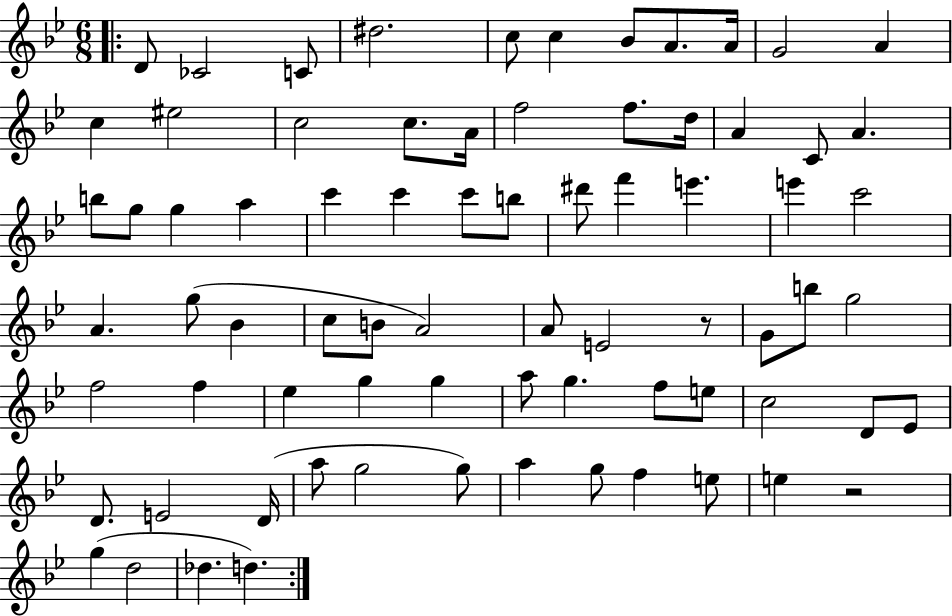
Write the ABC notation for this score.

X:1
T:
M:6/8
L:1/8
K:Bb
|: D _C4 =C | ^d6 | c c2 B A3/2 A/2 | G4 A2 |
c2 ^e4 | c4 c3/2 A/2 | f4 f3/2 d/2 | A2 C A3 |
=b g g2 a2 | c'2 c'2 c' =b | ^d' f'2 =e'3 | =e'2 c'4 |
A3 (g B2 | c =B A4) | A =E4 z | G =b g4 |
f4 f2 | e2 g2 g2 | a g3 f =e | c4 D E |
D3/2 =E4 (D/2 | a g4 g) | a2 g f2 =e | =e2 z4 |
(g2 d4 | _d3 =d3) :|